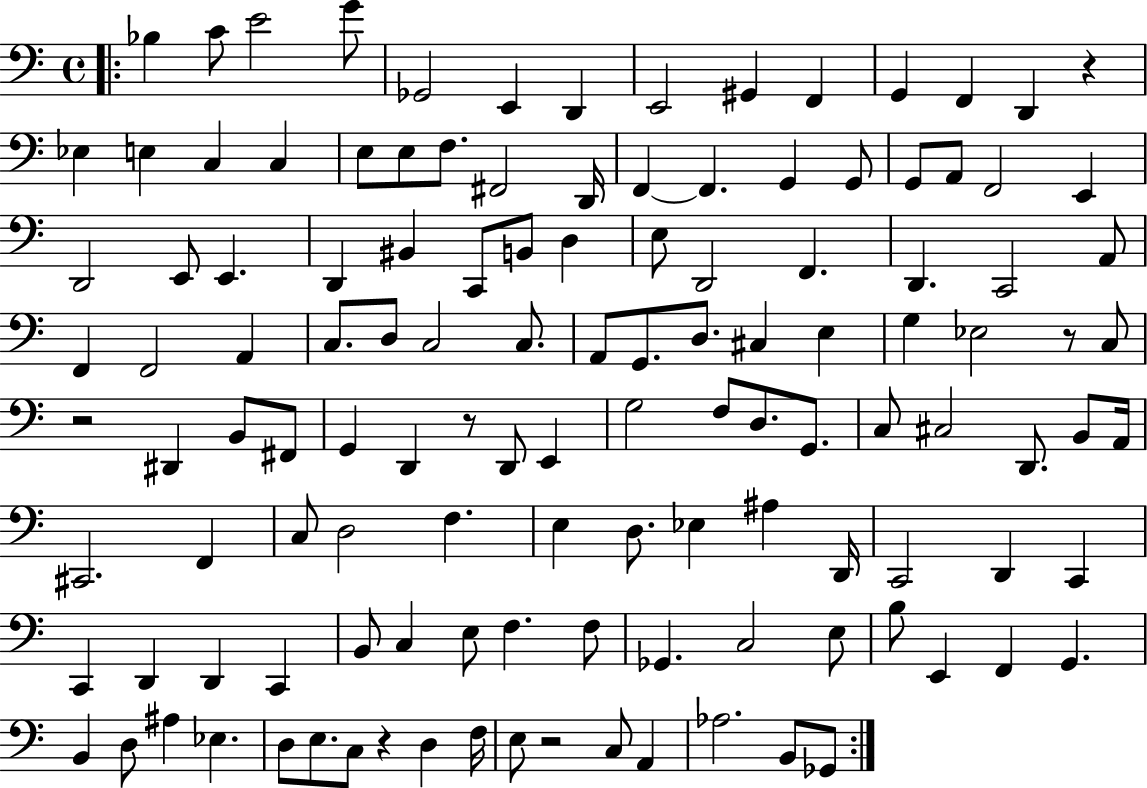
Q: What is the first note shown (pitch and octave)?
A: Bb3